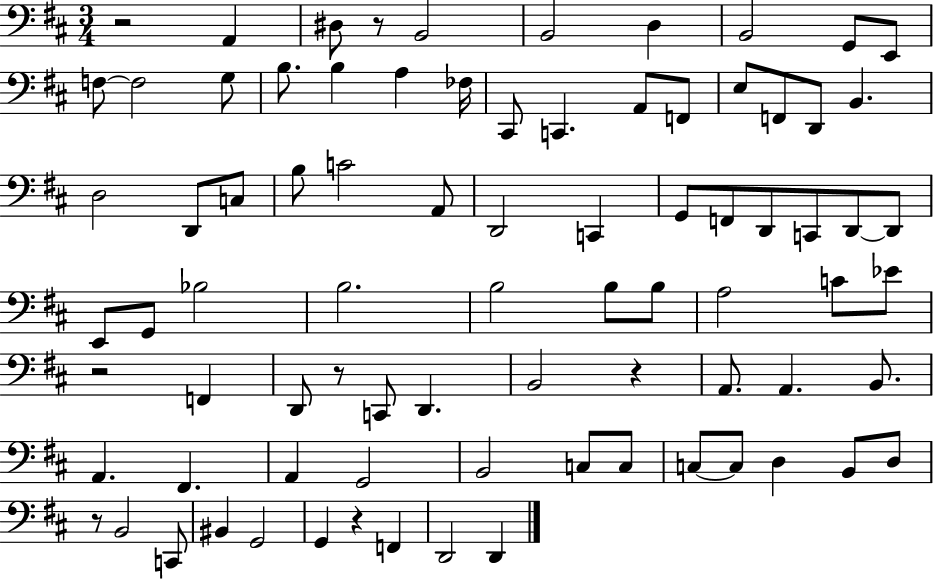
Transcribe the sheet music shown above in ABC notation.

X:1
T:
M:3/4
L:1/8
K:D clef=bass
z4 A,,2 | ^D, z B,,4 | B,,4 D,2 | B,,4 G,, E,, |
=F,- =F,4 G, | B,3/2 B,2 A,2 _F,/2 | C,, =C,,3 A,, =F,, | E, =F,, D,, B,,3 |
D,4 D,, =C, | B, =C4 A,, | D,,4 =C,,2 | G,, =F,, D,, =C,, D,,- D,, |
E,, G,, _B,4 | B,6 | B,4 B, B, | A,4 =C _E |
z4 =F,,2 | D,, z =C,, D,,3 | B,,4 z2 | A,,3/2 A,,3 B,,3/2 |
A,,3 F,,3 | A,,2 G,,4 | B,,4 =C, =C, | =C,- =C, D,2 B,, D, |
z B,,4 =C,, | ^B,,2 G,,4 | G,,2 z2 =F,,2 | D,,4 D,,2 |]